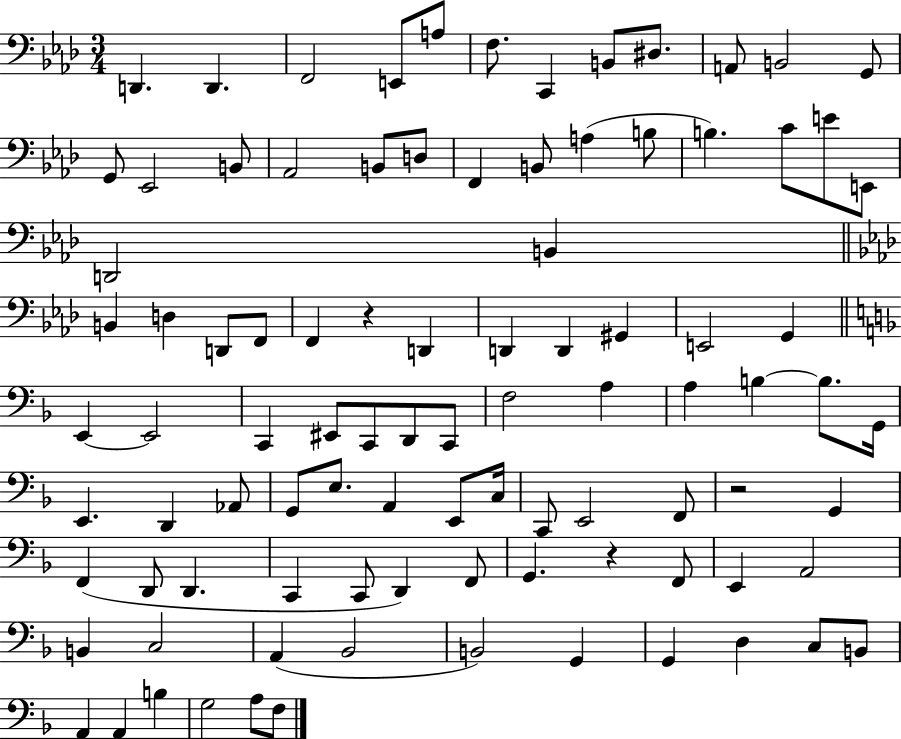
{
  \clef bass
  \numericTimeSignature
  \time 3/4
  \key aes \major
  d,4. d,4. | f,2 e,8 a8 | f8. c,4 b,8 dis8. | a,8 b,2 g,8 | \break g,8 ees,2 b,8 | aes,2 b,8 d8 | f,4 b,8 a4( b8 | b4.) c'8 e'8 e,8 | \break d,2 b,4 | \bar "||" \break \key f \minor b,4 d4 d,8 f,8 | f,4 r4 d,4 | d,4 d,4 gis,4 | e,2 g,4 | \break \bar "||" \break \key f \major e,4~ e,2 | c,4 eis,8 c,8 d,8 c,8 | f2 a4 | a4 b4~ b8. g,16 | \break e,4. d,4 aes,8 | g,8 e8. a,4 e,8 c16 | c,8 e,2 f,8 | r2 g,4 | \break f,4( d,8 d,4. | c,4 c,8 d,4) f,8 | g,4. r4 f,8 | e,4 a,2 | \break b,4 c2 | a,4( bes,2 | b,2) g,4 | g,4 d4 c8 b,8 | \break a,4 a,4 b4 | g2 a8 f8 | \bar "|."
}